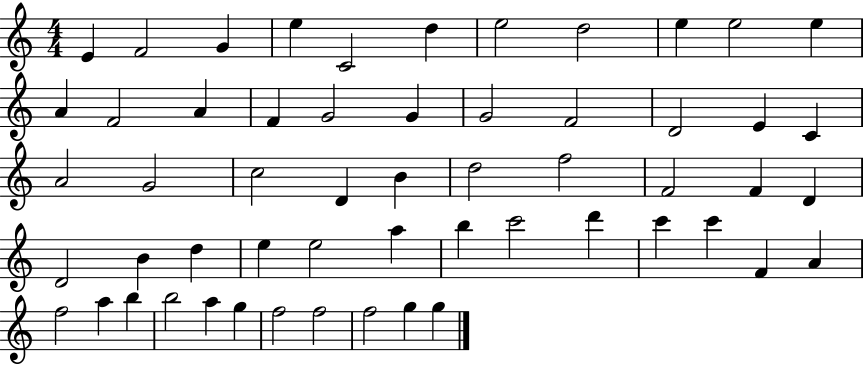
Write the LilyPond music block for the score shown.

{
  \clef treble
  \numericTimeSignature
  \time 4/4
  \key c \major
  e'4 f'2 g'4 | e''4 c'2 d''4 | e''2 d''2 | e''4 e''2 e''4 | \break a'4 f'2 a'4 | f'4 g'2 g'4 | g'2 f'2 | d'2 e'4 c'4 | \break a'2 g'2 | c''2 d'4 b'4 | d''2 f''2 | f'2 f'4 d'4 | \break d'2 b'4 d''4 | e''4 e''2 a''4 | b''4 c'''2 d'''4 | c'''4 c'''4 f'4 a'4 | \break f''2 a''4 b''4 | b''2 a''4 g''4 | f''2 f''2 | f''2 g''4 g''4 | \break \bar "|."
}